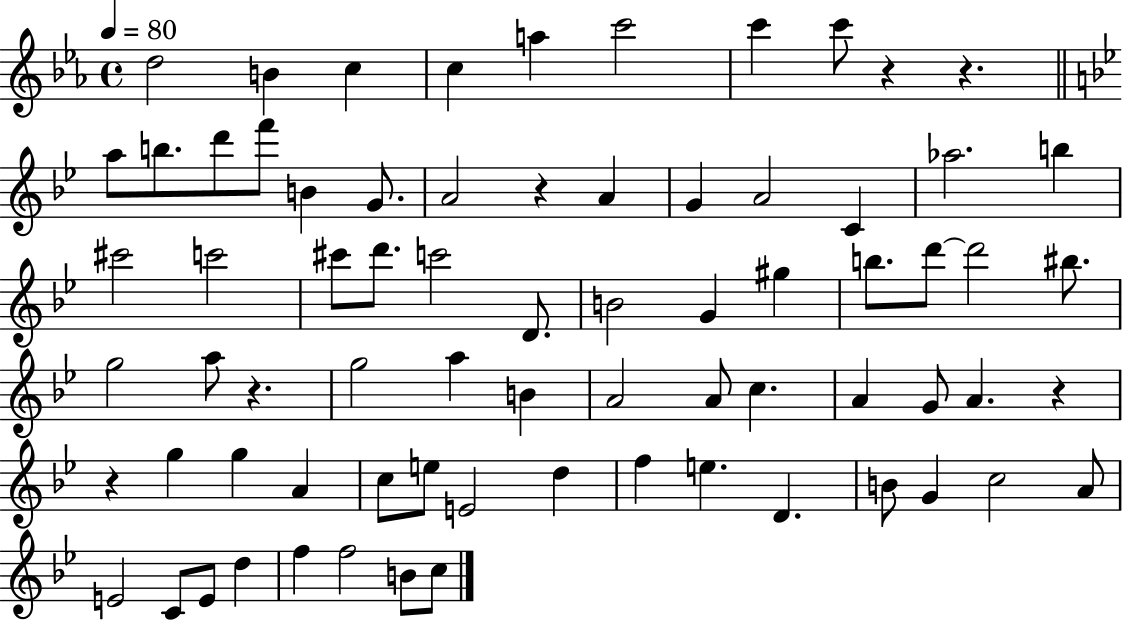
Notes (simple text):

D5/h B4/q C5/q C5/q A5/q C6/h C6/q C6/e R/q R/q. A5/e B5/e. D6/e F6/e B4/q G4/e. A4/h R/q A4/q G4/q A4/h C4/q Ab5/h. B5/q C#6/h C6/h C#6/e D6/e. C6/h D4/e. B4/h G4/q G#5/q B5/e. D6/e D6/h B#5/e. G5/h A5/e R/q. G5/h A5/q B4/q A4/h A4/e C5/q. A4/q G4/e A4/q. R/q R/q G5/q G5/q A4/q C5/e E5/e E4/h D5/q F5/q E5/q. D4/q. B4/e G4/q C5/h A4/e E4/h C4/e E4/e D5/q F5/q F5/h B4/e C5/e